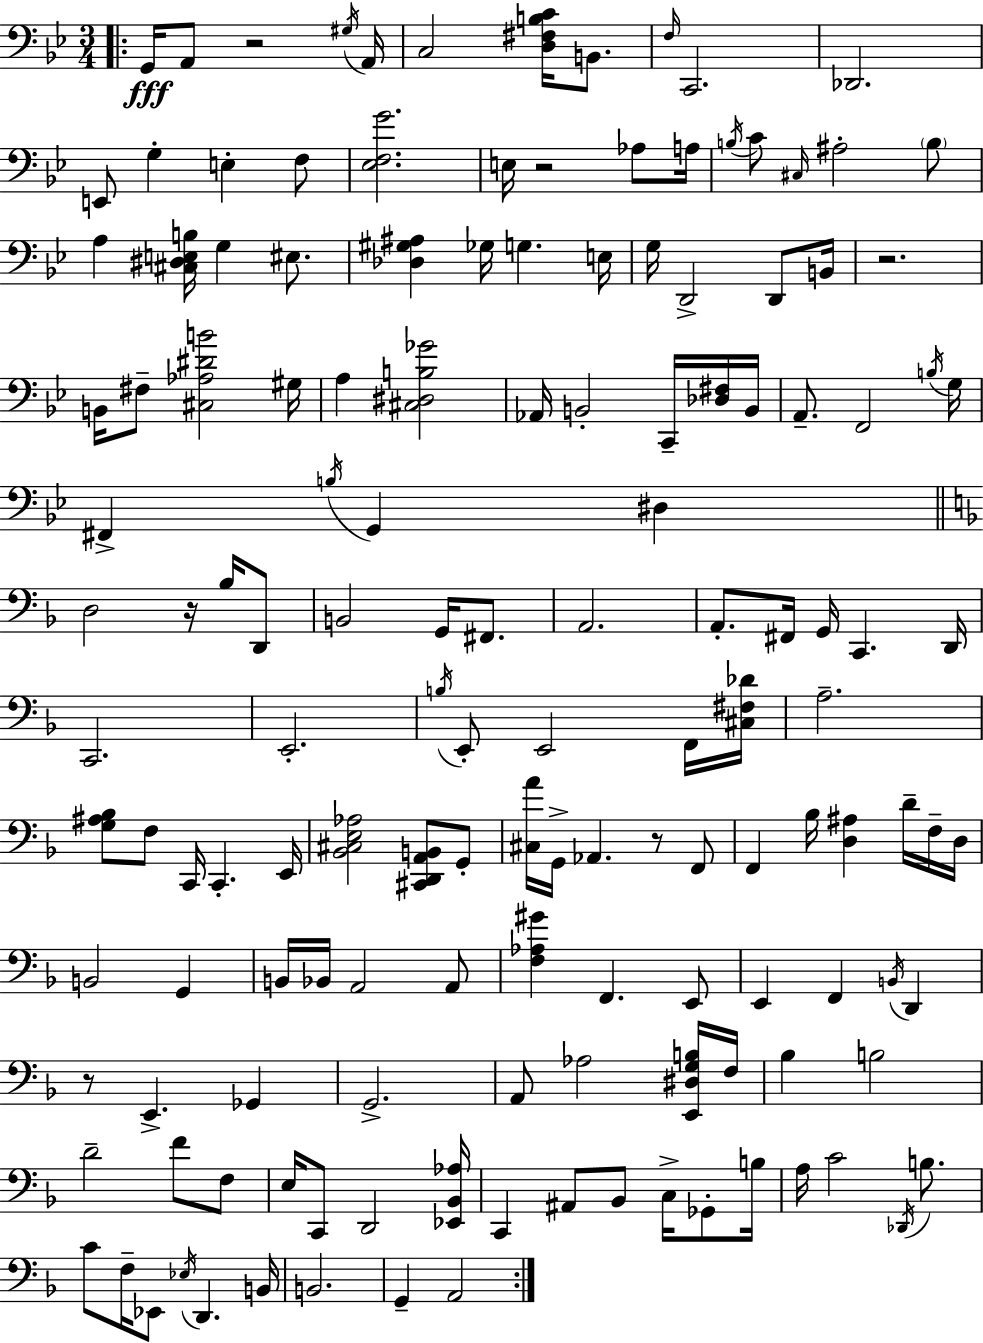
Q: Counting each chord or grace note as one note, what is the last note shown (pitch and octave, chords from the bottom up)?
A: A2